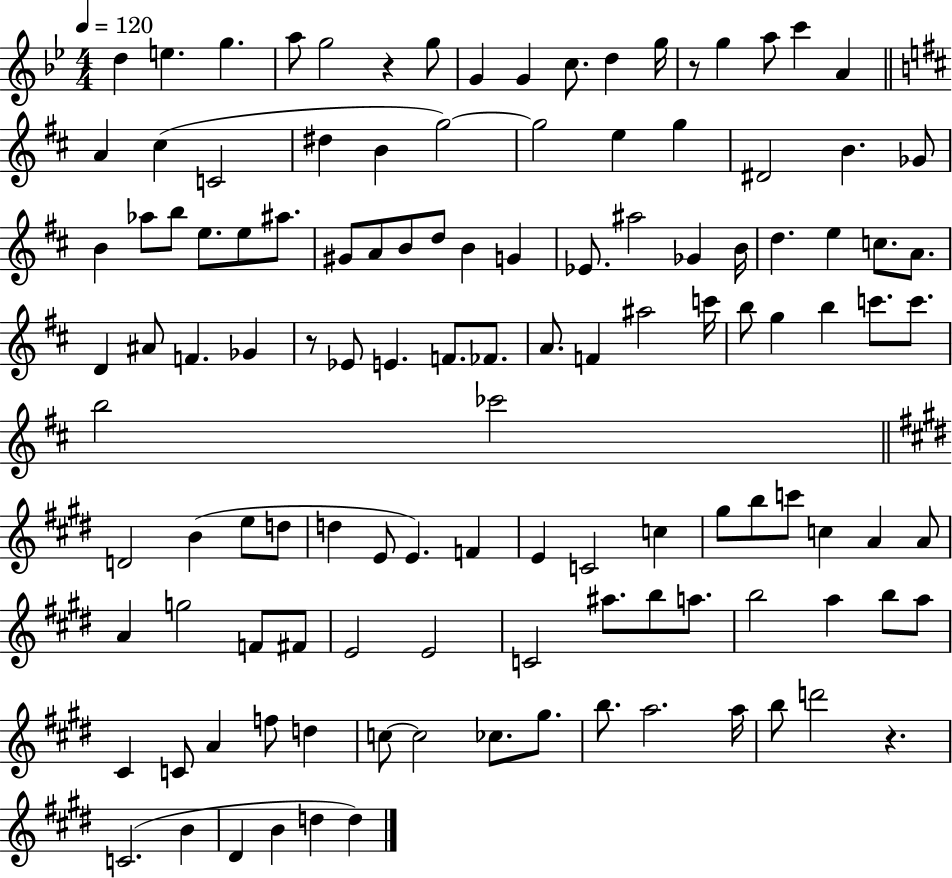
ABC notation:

X:1
T:
M:4/4
L:1/8
Q:1/4=120
K:Bb
d2 =e3 g3 | a g4 z2 g | G2 G2 c3/2 d2 g/2 | z g2 a c'2 A2 ||
K:Bm
A2 (c2 =C4 | ^d2 B2 g4-) | g4 e2 g2 | ^D4 B3 _G |
B2 _a b e3/2 e ^a3/2 | ^G A B d B2 =G2 | _E3/2 ^a4 _G2 B/2 | d3 e2 =c3/2 A3/2 |
D2 ^A =F3 _G2 | z _E =E3 =F3/2 _F3/2 | A3/2 =F2 ^a4 =c'/2 | b g2 b2 =c'3/2 =c'3/2 |
b4 _c'4 ||
K:E
=D4 (B2 e =d | =d2 E E3) =F2 | E2 =C4 =c2 | g b =c' =c2 A2 A |
A2 =g4 =F ^F | E4 E4 | =C4 ^a3/2 b =a3/2 | b4 a2 b a |
C2 =C A2 =f =d2 | =c- =c4 _c3/2 g3/2 | b3/2 a6 a/2 | b =d'4 z3 |
(=C6 B2 | D2 B2 =d2 =d2) |]